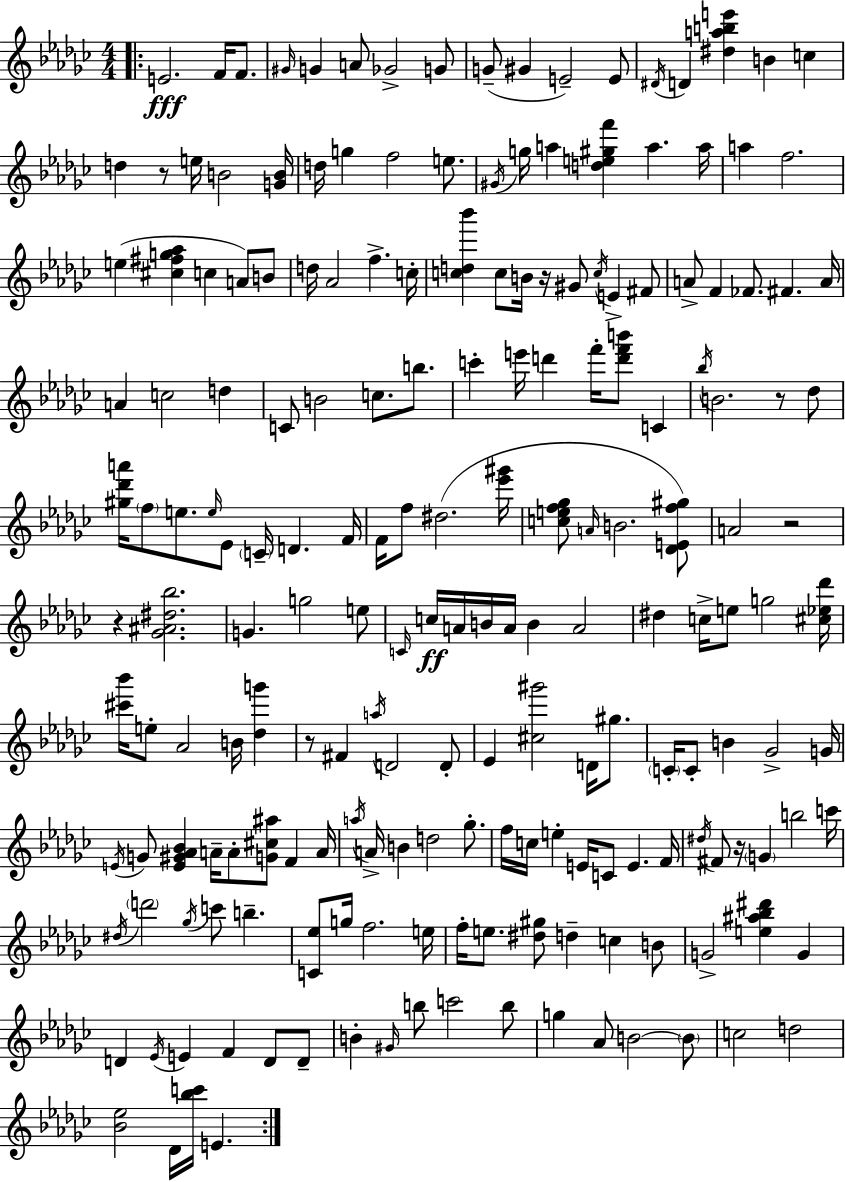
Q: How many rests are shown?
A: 7